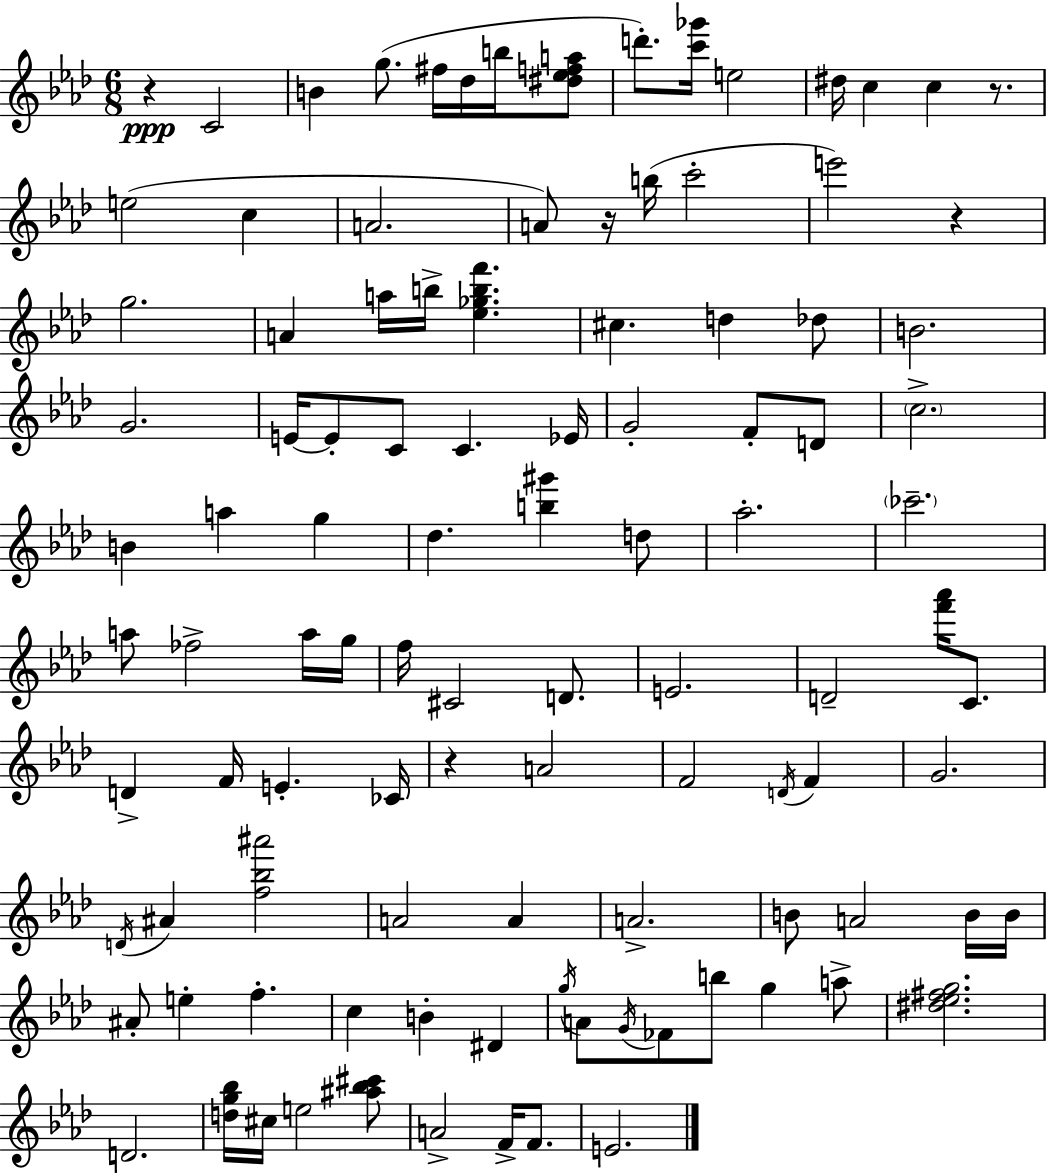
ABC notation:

X:1
T:
M:6/8
L:1/8
K:Fm
!ppp!z2 C4 | =B2 (g3/2 ^f/2 d/2 =b/2 [^de=f=a] | .=d'3/2) [c'_g']/2 =e4 | ^d/2 c2 c2 z3/2 |
(=e4 c2 | =A6 | =A) z/2 (=b/2 .c'4 | =e'4) z2 |
g6 | =A2 =a/2 !accent!=b/2 [e_g=bf']3 | ^c3 =d2 _d | =B6 |
G6 | =E/2- .=E C C3 _E/2 | .G4 .F =D | !accent!c6 |
=B2 =a2 g2 | d3 [=b^g']2 =d | .a6 | !tenuto!_c'6 |
=a !accent!_f4 =a/2 g/2 | f/2 ^C4 =D3/2 | =E6 | !tenuto!=D4 [f'a']/2 C3/2 |
!accent!=D2 F/2 .=E3 _C/2 | z2 =A4 | F4 {/=D/2} F2 | G6 |
{/=D/2} ^A2 [fb^a']4 | =A4 =A2 | !accent!=A6 | =B =A4 =B/2 =B/2 |
.^A .=e2 .f3 | c2 .=B2 ^D2 | {/g/2} =A {/G/2} _F =b g2 !accent!=a | [^de^fg]6 |
=D6 | [=dgb]/2 ^c/2 =e4 [^ab^c'] | !accent!=A4 !accent!F/2 F3/2 | =E6 |]